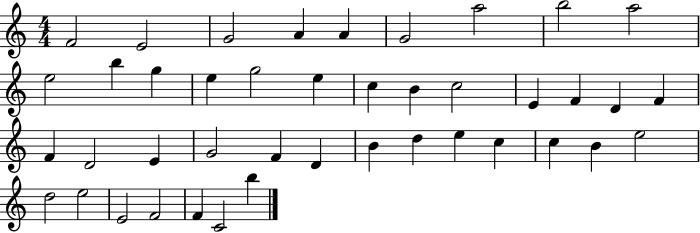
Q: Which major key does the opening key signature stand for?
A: C major